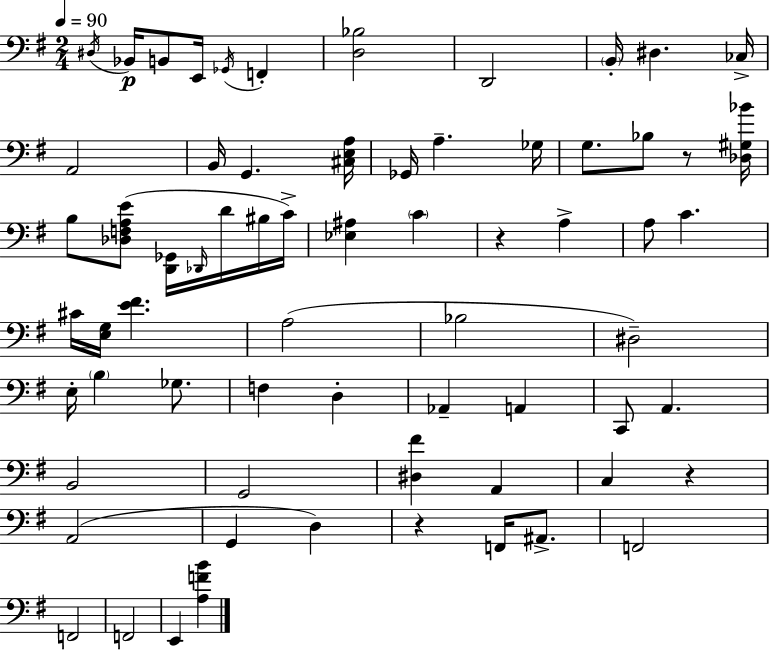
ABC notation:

X:1
T:
M:2/4
L:1/8
Q:1/4=90
K:Em clef=bass
{/^D,/2} !p!_B,,/2 =B,, E,,/2 {/_G,,/2} .=F,,2 | [D,_B,]4 | D,,4 | .B,,/2 ^D,3 !accent!_C,/2 |
A,,4 | B,,/2 G,,3 [^C,E,A,]/2 | _G,,/2 !tenuto!A,3 _G,/2 | G,3/2 _B, z [_D,^G,_B]/2 |
B, ([_D,=F,A,E] [=D,,_G,,]/2 {_D,,/2} =D/2 ^B,/2 !accent!C/2) | [_E,^A,]2 C2 | z2 !accent!A,2 | A, C3 |
^C/2 [E,G,]/2 [EF]3 | (A,4 | _B,4 | !tenuto!^D,4) |
.E,/2 B,2 _G,3/2 | =F,2 .D,2 | !tenuto!_A,,2 =A,,2 | C,, A,,3 |
B,,4 | G,,4 | [^D,F]2 A,,2 | C,2 z2 |
(A,,4 | G,,2 D,2) | z2 =F,,/2 !accent!^A,,3/2 | =F,,4 |
=F,,4 | =F,,4 | E,,2 [A,=FB]2 |]